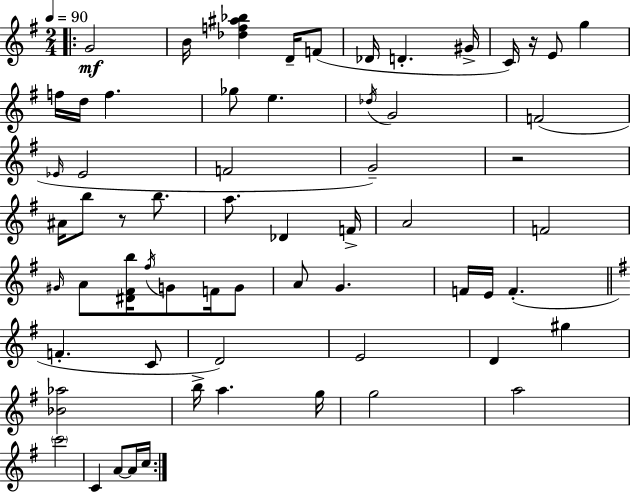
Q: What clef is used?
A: treble